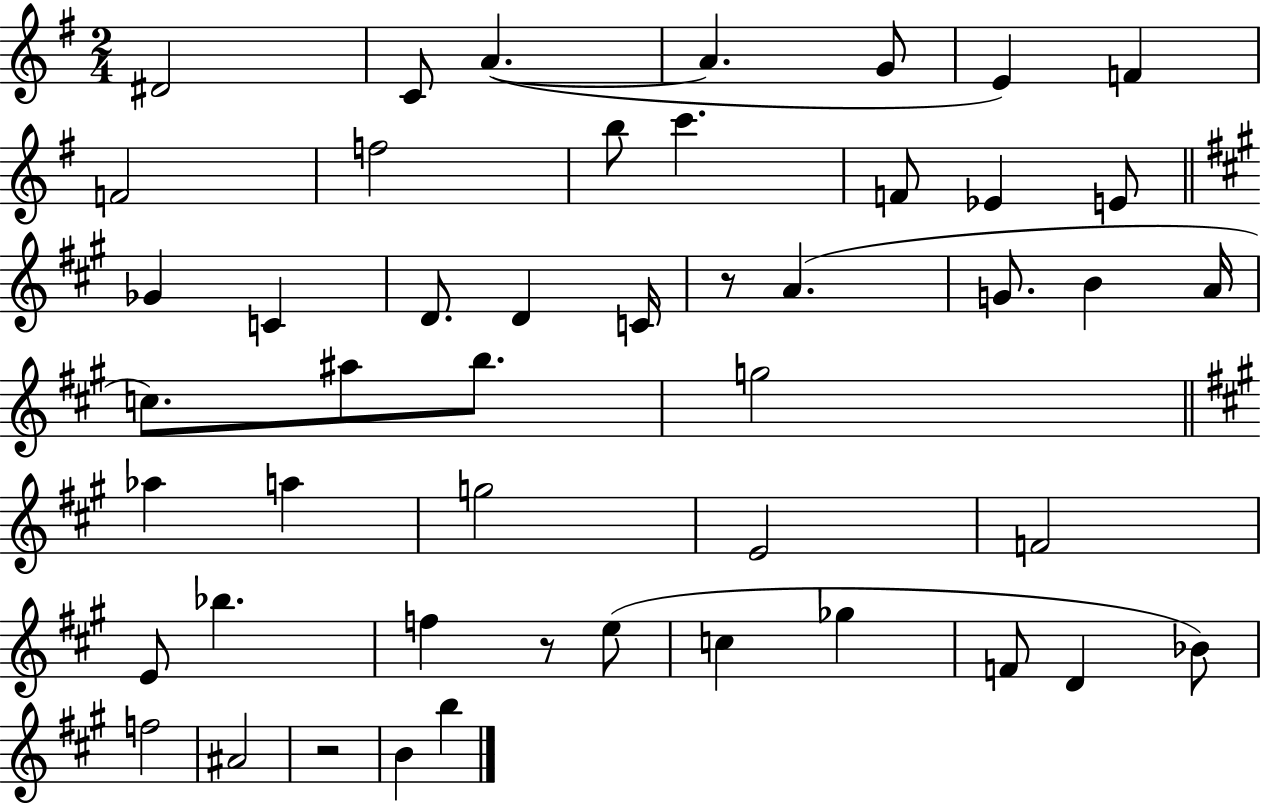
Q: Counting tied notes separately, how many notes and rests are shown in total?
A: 48